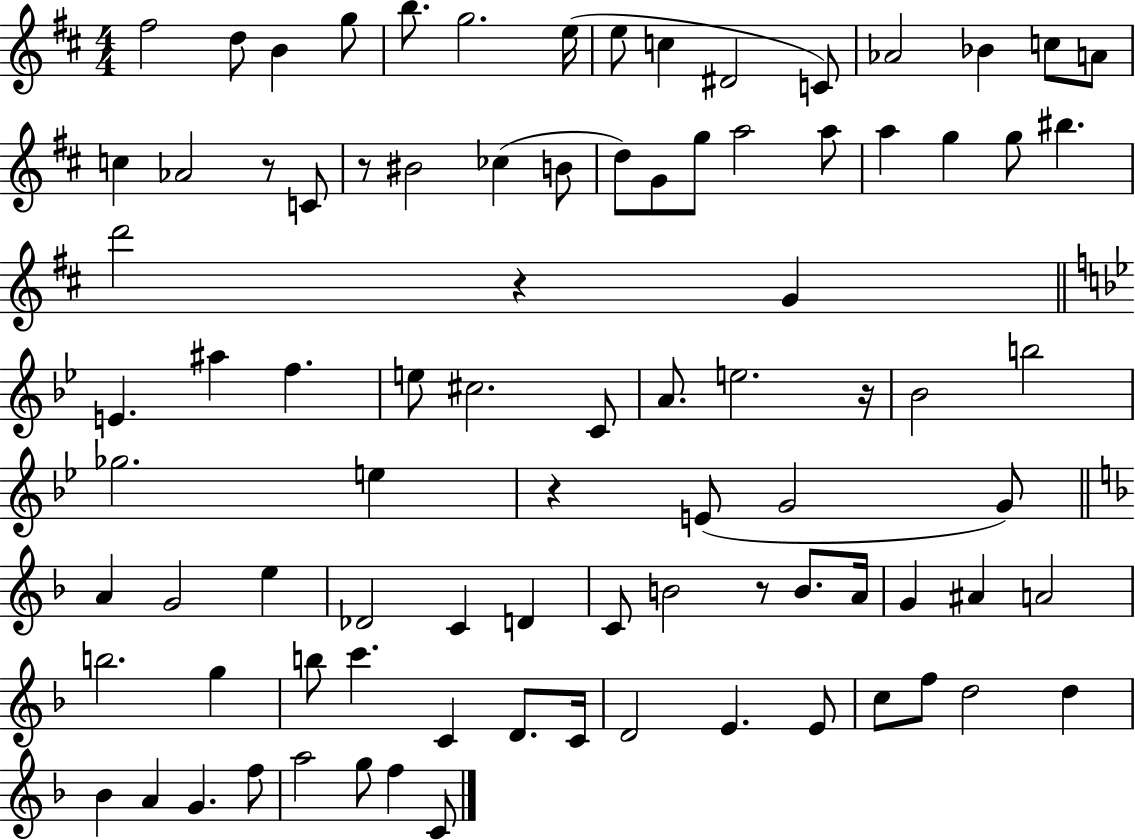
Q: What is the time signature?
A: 4/4